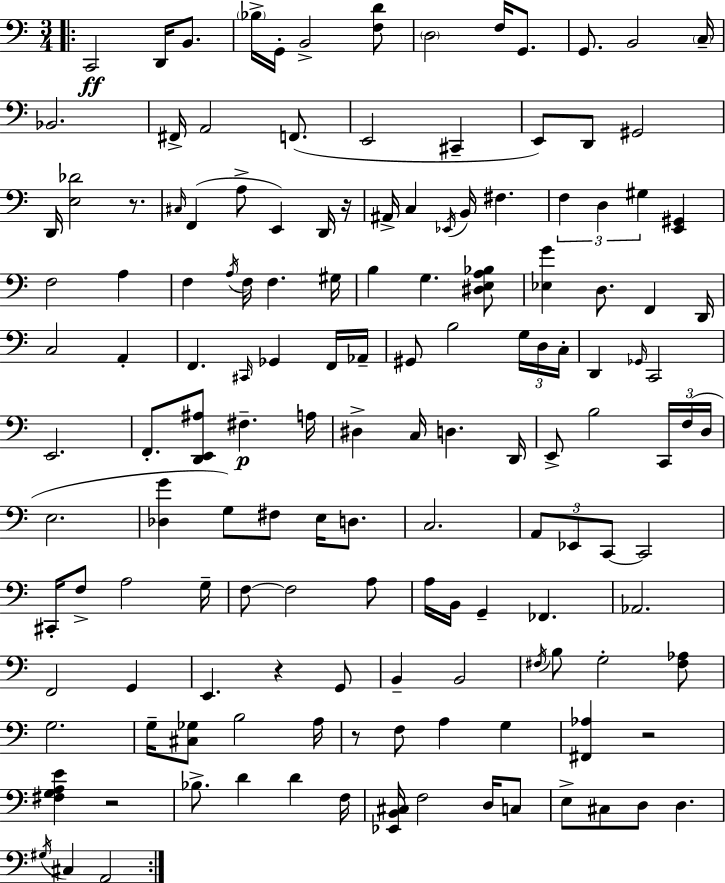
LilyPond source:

{
  \clef bass
  \numericTimeSignature
  \time 3/4
  \key c \major
  \repeat volta 2 { \bar ".|:" c,2\ff d,16 b,8. | \parenthesize bes16-> g,16-. b,2-> <f d'>8 | \parenthesize d2 f16 g,8. | g,8. b,2 \parenthesize c16-- | \break bes,2. | fis,16-> a,2 f,8.( | e,2 cis,4-- | e,8) d,8 gis,2 | \break d,16 <e des'>2 r8. | \grace { cis16 }( f,4 a8-> e,4) d,16 r16 | ais,16-> c4 \acciaccatura { ees,16 } b,16 fis4. | \tuplet 3/2 { f4 d4 gis4 } <e, gis,>4 | \break f2 a4 | f4 \acciaccatura { a16 } f16 f4. gis16 | b4 g4. <dis e a bes>8 | <ees g'>4 d8. f,4 d,16 | \break c2 a,4-. | f,4. \grace { cis,16 } ges,4 f,16 aes,16-- | gis,8 b2 \tuplet 3/2 { g16 d16 c16-. } | d,4 \grace { ges,16 } c,2 | \break e,2. | f,8.-. <d, e, ais>8 fis4.--\p a16 | dis4-> c16 d4. d,16 | e,8-> b2 \tuplet 3/2 { c,16 f16( d16 } | \break e2. | <des g'>4 g8) fis8 e16 d8. | c2. | \tuplet 3/2 { a,8 ees,8 c,8~ } c,2 | \break cis,16-. f8-> a2 g16-- | f8~ f2 a8 | a16 b,16 g,4-- fes,4. | aes,2. | \break f,2 g,4 | e,4. r4 g,8 | b,4-- b,2 | \acciaccatura { fis16 } b8 g2-. <fis aes>8 | \break g2. | g16-- <cis ges>8 b2 a16 | r8 f8 a4 g4 | <fis, aes>4 r2 | \break <fis g a e'>4 r2 | bes8.-> d'4 d'4 f16 | <ees, b, cis>16 f2 d16 c8 | e8-> cis8 d8 d4. | \break \acciaccatura { gis16 } cis4 a,2 | }
}